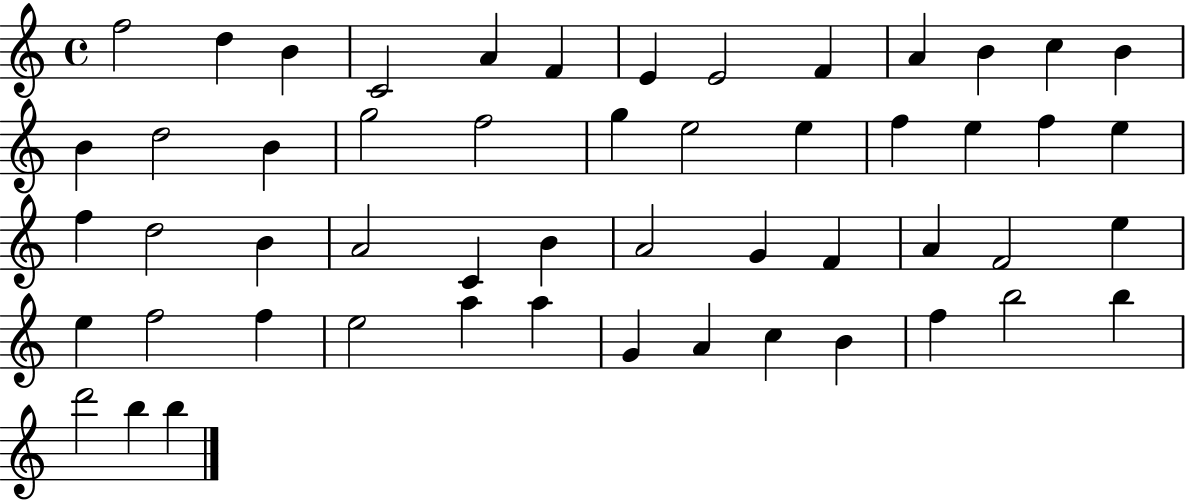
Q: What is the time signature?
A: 4/4